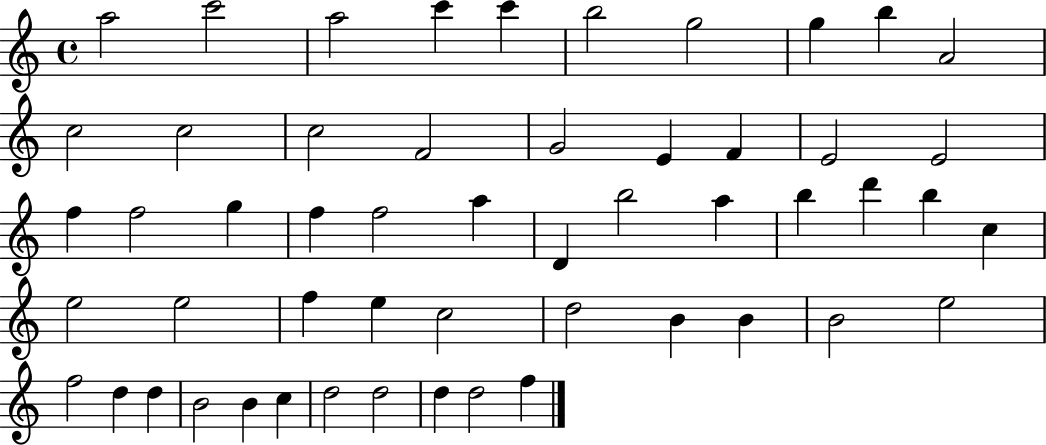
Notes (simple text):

A5/h C6/h A5/h C6/q C6/q B5/h G5/h G5/q B5/q A4/h C5/h C5/h C5/h F4/h G4/h E4/q F4/q E4/h E4/h F5/q F5/h G5/q F5/q F5/h A5/q D4/q B5/h A5/q B5/q D6/q B5/q C5/q E5/h E5/h F5/q E5/q C5/h D5/h B4/q B4/q B4/h E5/h F5/h D5/q D5/q B4/h B4/q C5/q D5/h D5/h D5/q D5/h F5/q